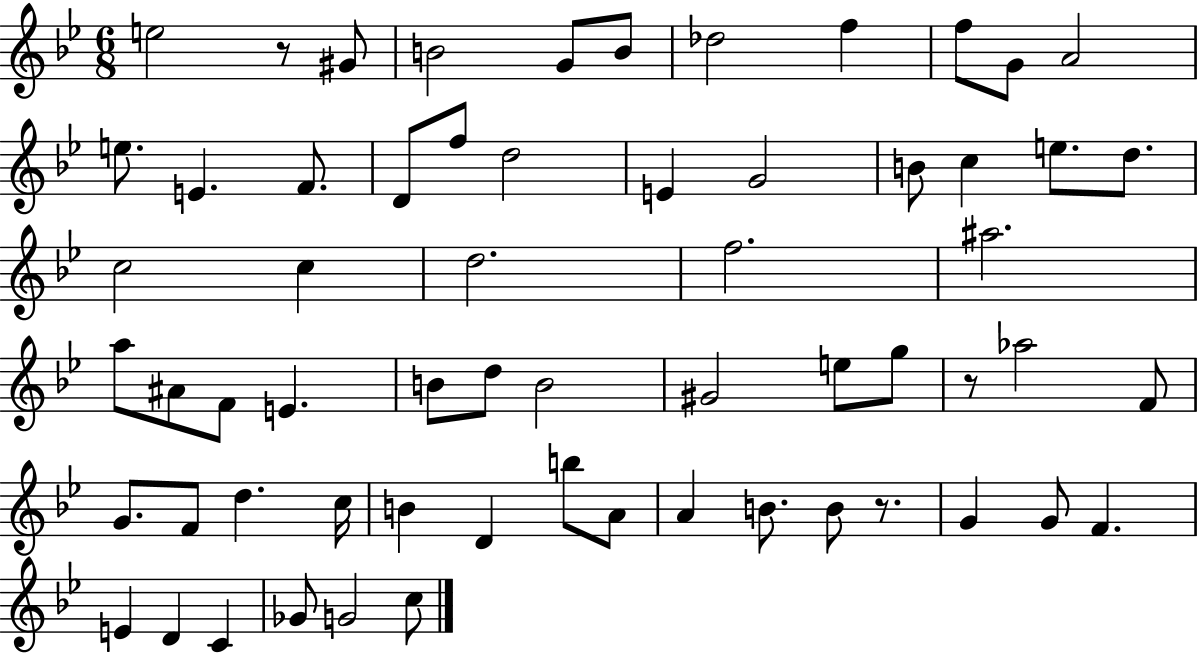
{
  \clef treble
  \numericTimeSignature
  \time 6/8
  \key bes \major
  e''2 r8 gis'8 | b'2 g'8 b'8 | des''2 f''4 | f''8 g'8 a'2 | \break e''8. e'4. f'8. | d'8 f''8 d''2 | e'4 g'2 | b'8 c''4 e''8. d''8. | \break c''2 c''4 | d''2. | f''2. | ais''2. | \break a''8 ais'8 f'8 e'4. | b'8 d''8 b'2 | gis'2 e''8 g''8 | r8 aes''2 f'8 | \break g'8. f'8 d''4. c''16 | b'4 d'4 b''8 a'8 | a'4 b'8. b'8 r8. | g'4 g'8 f'4. | \break e'4 d'4 c'4 | ges'8 g'2 c''8 | \bar "|."
}